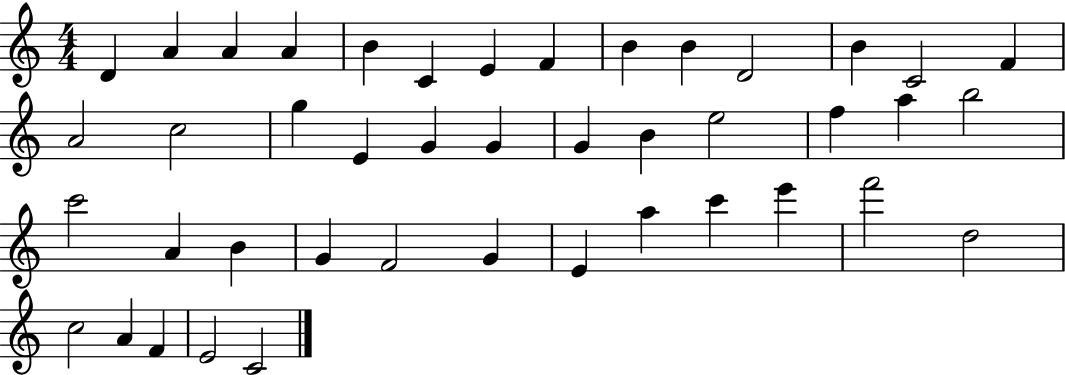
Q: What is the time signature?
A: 4/4